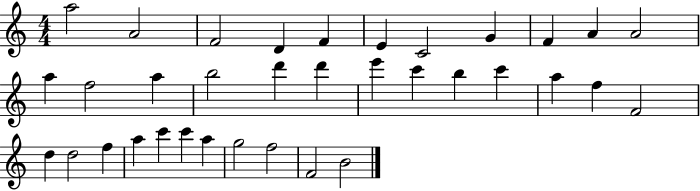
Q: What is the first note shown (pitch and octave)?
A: A5